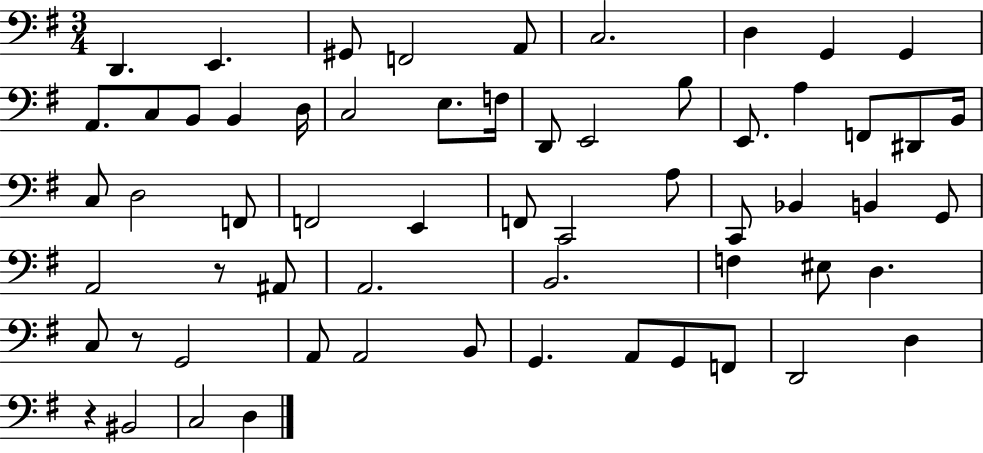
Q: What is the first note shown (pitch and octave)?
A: D2